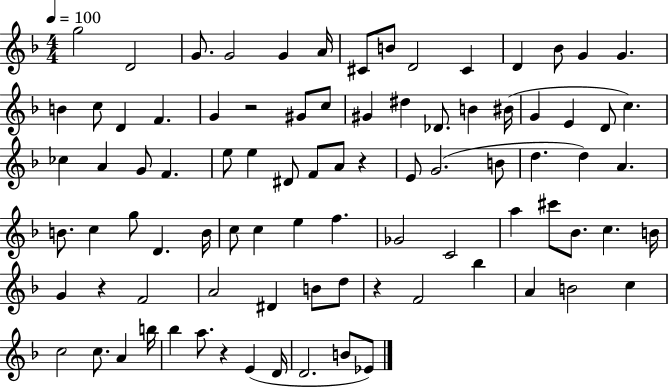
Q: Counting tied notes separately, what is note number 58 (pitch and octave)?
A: C#6